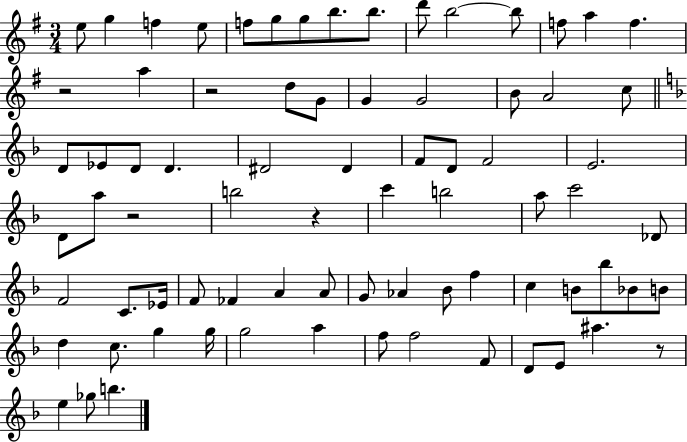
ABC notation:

X:1
T:
M:3/4
L:1/8
K:G
e g2 =f2 e | =f g g b3/2 b3/2 | d' b4- b | =f a2 =f3 |
z4 a2 | z4 d G | G2 G4 | B A4 c ||
K:F
D _E D D3 | ^D4 ^D2 | F D F4 | E6 |
D a z4 | =b4 z2 | c'2 =b4 | a c'4 _D |
F4 C3/2 _E/2 | F _F2 A2 A | G _A2 B f2 | c2 =B _b _B =B |
d2 c3/2 g2 g/2 | g4 a2 | f f4 F | D E ^a3 z |
e2 _g =b3 |]